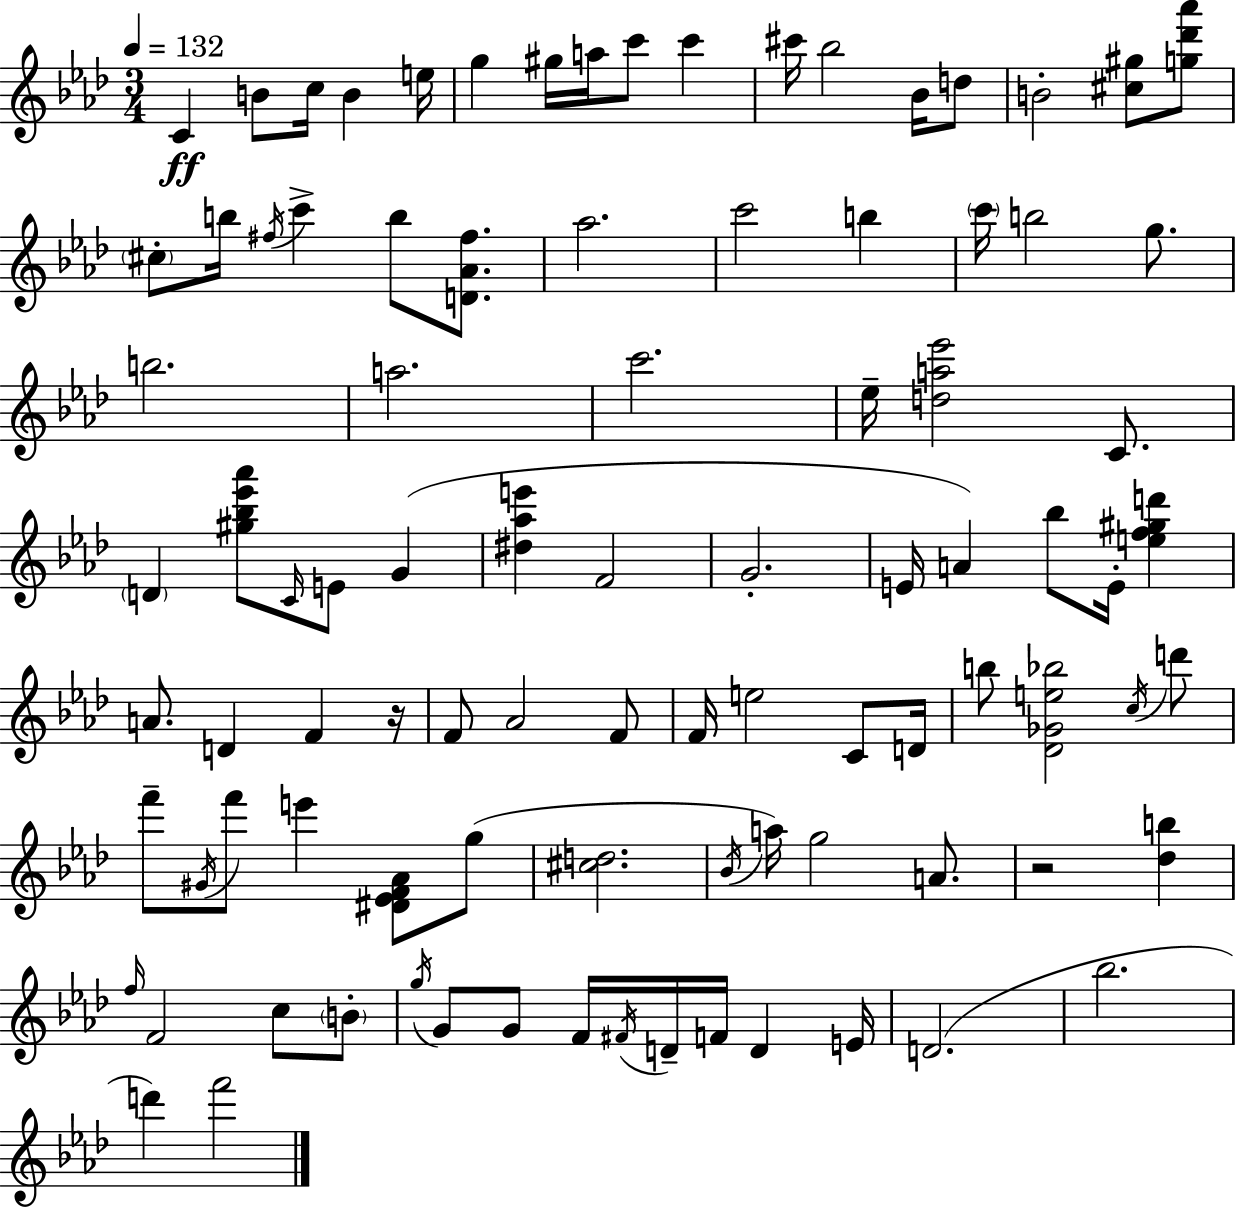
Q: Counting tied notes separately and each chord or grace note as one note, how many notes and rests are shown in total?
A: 93